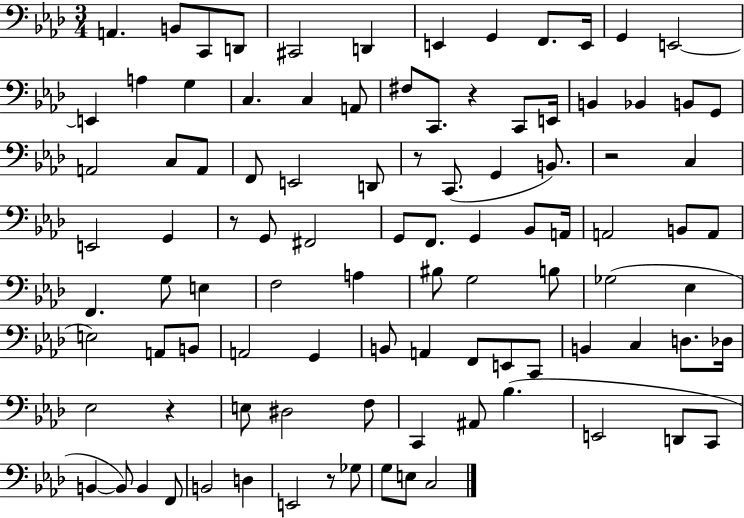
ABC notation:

X:1
T:
M:3/4
L:1/8
K:Ab clef=bass
=A,,3 =B,, C,, =D,, | ^C,,4 =D,,2 | =E,,2 G,,2 F,,3/2 =E,,/2 | G,,2 =E,,4- |
=E,,2 =A,2 G,2 | C,3 C,2 =A,, | ^F, C,,3/2 z2 C,, =E,,/2 | =B,,2 _B,,2 =B,, G,, |
=A,,4 C, =A,, | F,, =E,,4 =D,, | z (C,,3/2 G,,2 =B,,3/2) | z4 C,2 |
=E,,4 G,,2 | z G,, ^F,,4 | G,, F,,3/2 G,,2 B,, =A,,/2 | =A,,4 =B,, =A,, |
F,,3 G, =E,2 | F,4 =A,2 | ^B, G,4 =B, | (_G,4 E,2 |
=E,4) =A,, =B,, | =A,,4 G,,2 | =B,, =A,,2 F,, =E,, C,, | =B,,2 C,2 =D,3/2 _D,/2 |
E,4 z2 | =E, ^D,4 F, | C,,2 ^A,, (B,3 | =E,,4 =D,, C,, |
=B,,2- =B,,) =B,,2 F,, | =B,,4 =D,2 | =E,,4 z _G, | G, =E, C,4 |]